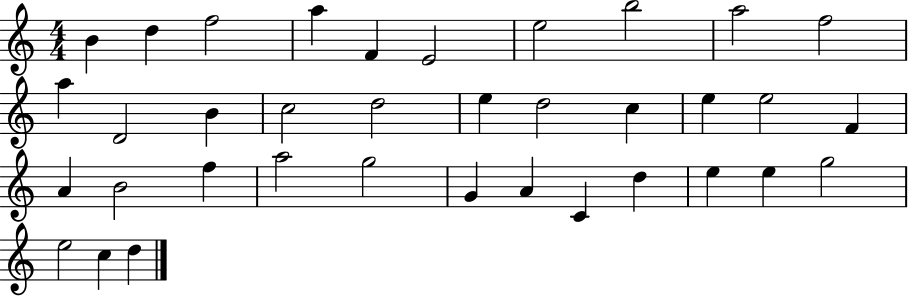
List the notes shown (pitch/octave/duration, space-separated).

B4/q D5/q F5/h A5/q F4/q E4/h E5/h B5/h A5/h F5/h A5/q D4/h B4/q C5/h D5/h E5/q D5/h C5/q E5/q E5/h F4/q A4/q B4/h F5/q A5/h G5/h G4/q A4/q C4/q D5/q E5/q E5/q G5/h E5/h C5/q D5/q